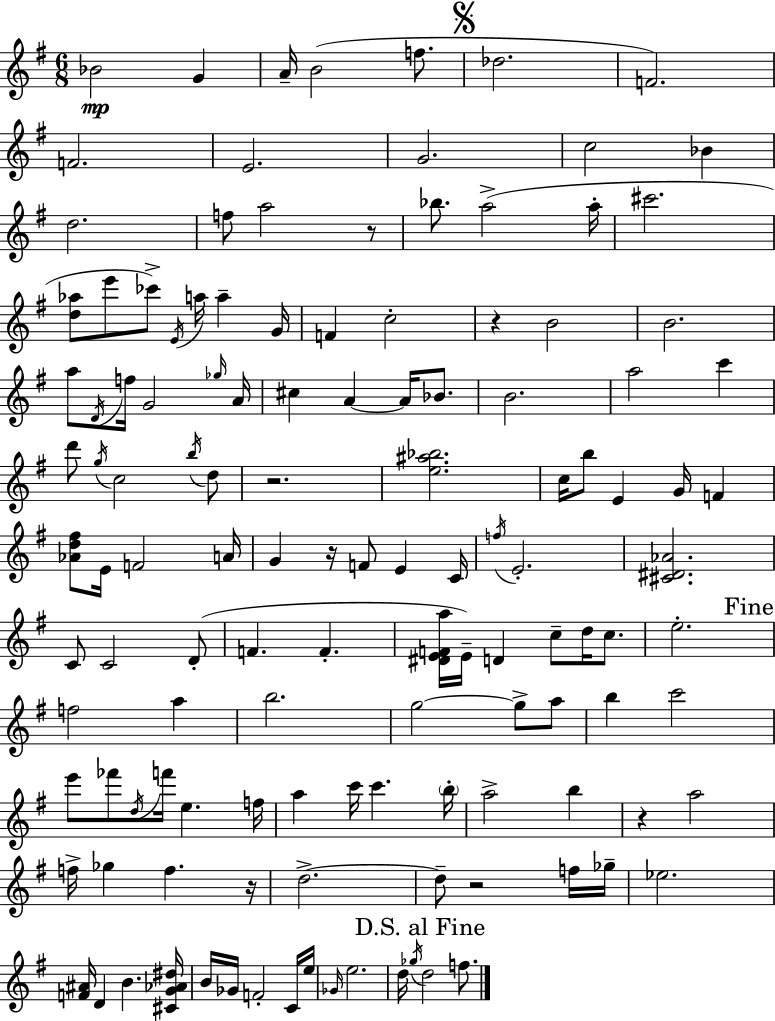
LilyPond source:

{
  \clef treble
  \numericTimeSignature
  \time 6/8
  \key e \minor
  bes'2\mp g'4 | a'16-- b'2( f''8. | \mark \markup { \musicglyph "scripts.segno" } des''2. | f'2.) | \break f'2. | e'2. | g'2. | c''2 bes'4 | \break d''2. | f''8 a''2 r8 | bes''8. a''2->( a''16-. | cis'''2. | \break <d'' aes''>8 e'''8 ces'''8->) \acciaccatura { e'16 } a''16 a''4-- g'16 | f'4 c''2-. | r4 b'2 | b'2. | \break a''8 \acciaccatura { d'16 } f''16 g'2 \grace { ges''16 } a'16 | cis''4 a'4~ a'16 bes'8. | b'2. | a''2 c'''4 | \break d'''8 \acciaccatura { g''16 } c''2 \acciaccatura { b''16 } d''8 | r2. | <e'' ais'' bes''>2. | c''16 b''8 e'4 g'16 f'4 | \break <aes' d'' fis''>8 e'16 f'2 a'16 | g'4 r16 f'8 e'4 c'16 | \acciaccatura { f''16 } e'2.-. | <cis' dis' aes'>2. | \break c'8 c'2 d'8-.( | f'4. f'4.-. | <dis' e' f' a''>16 e'16--) d'4 c''8-- d''16 c''8. | e''2.-. | \break \once \override Score.RehearsalMark.break-visibility = #begin-of-line-invisible \once \override Score.RehearsalMark.self-alignment-X = #RIGHT \mark "Fine" f''2 a''4 | b''2. | g''2~ g''8-> a''8 | b''4 c'''2 | \break e'''8 fes'''8 \acciaccatura { d''16 } f'''16 e''4. f''16 | a''4 c'''16 c'''4. \parenthesize b''16-. | a''2-> b''4 | r4 a''2 | \break f''16-> ges''4 f''4. r16 | d''2.->~ | d''8-- r2 f''16 ges''16-- | ees''2. | \break <f' ais'>16 d'4 b'4. <cis' g' aes' dis''>16 | b'16 ges'16 f'2-. c'16 e''16 | \grace { ges'16 } e''2. | d''16 \acciaccatura { ges''16 } d''2 f''8. | \break \once \override Score.RehearsalMark.break-visibility = #begin-of-line-invisible \once \override Score.RehearsalMark.self-alignment-X = #RIGHT \mark "D.S. al Fine" \bar "|."
}